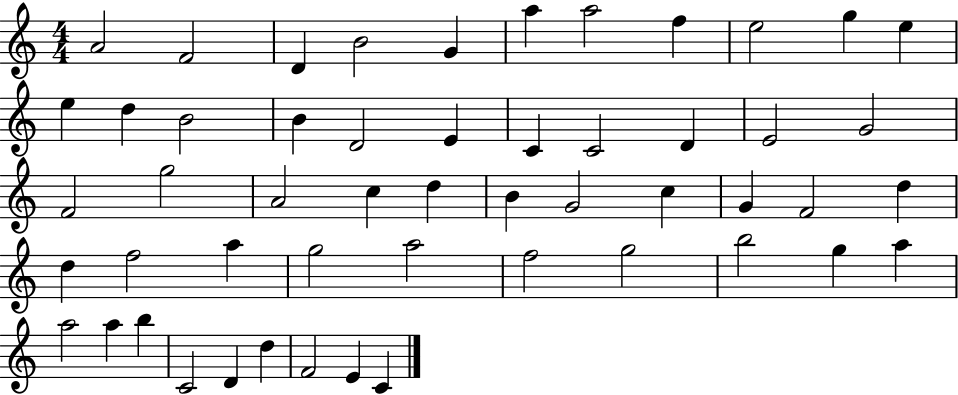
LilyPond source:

{
  \clef treble
  \numericTimeSignature
  \time 4/4
  \key c \major
  a'2 f'2 | d'4 b'2 g'4 | a''4 a''2 f''4 | e''2 g''4 e''4 | \break e''4 d''4 b'2 | b'4 d'2 e'4 | c'4 c'2 d'4 | e'2 g'2 | \break f'2 g''2 | a'2 c''4 d''4 | b'4 g'2 c''4 | g'4 f'2 d''4 | \break d''4 f''2 a''4 | g''2 a''2 | f''2 g''2 | b''2 g''4 a''4 | \break a''2 a''4 b''4 | c'2 d'4 d''4 | f'2 e'4 c'4 | \bar "|."
}